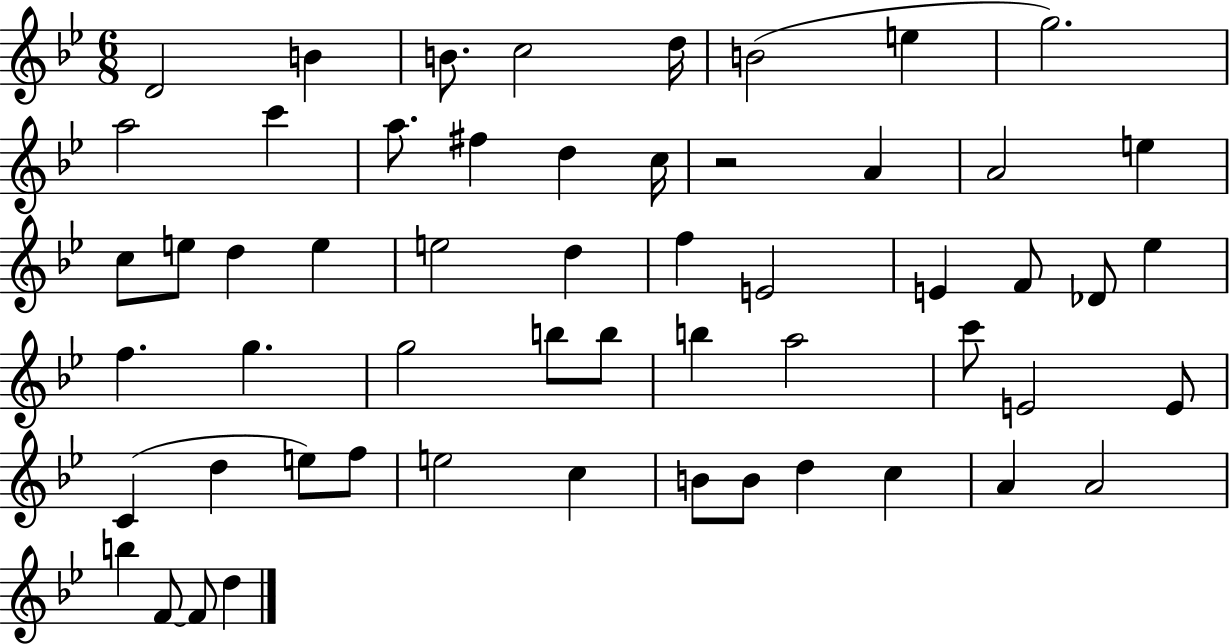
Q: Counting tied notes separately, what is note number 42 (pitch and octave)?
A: E5